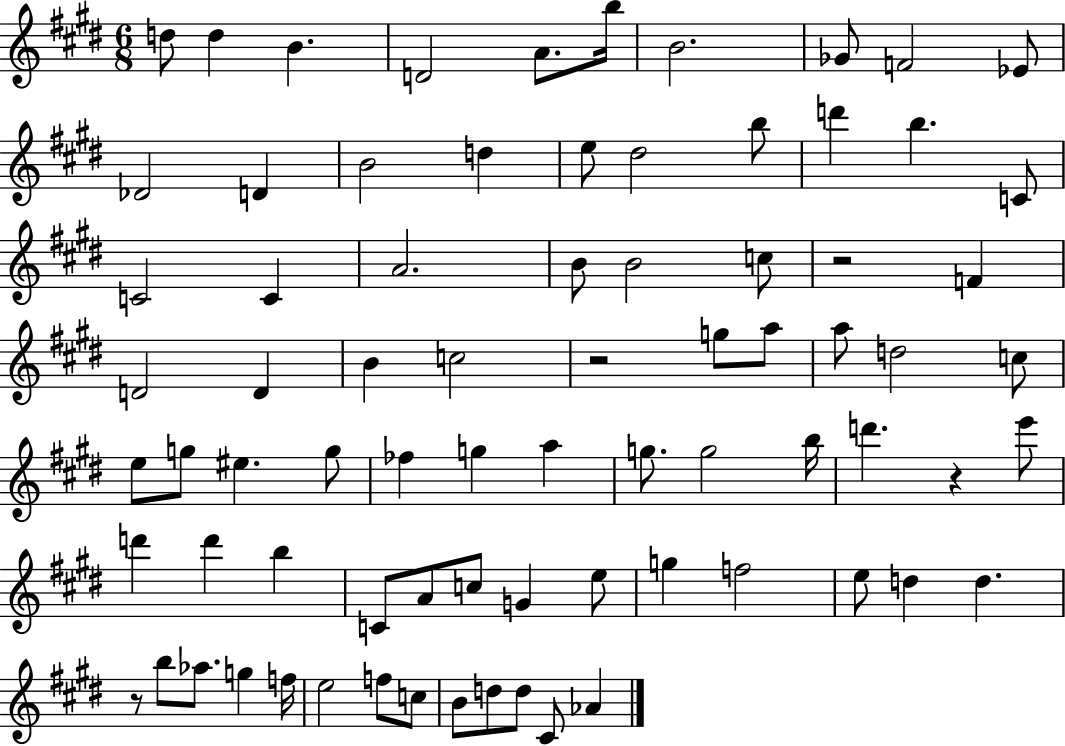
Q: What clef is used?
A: treble